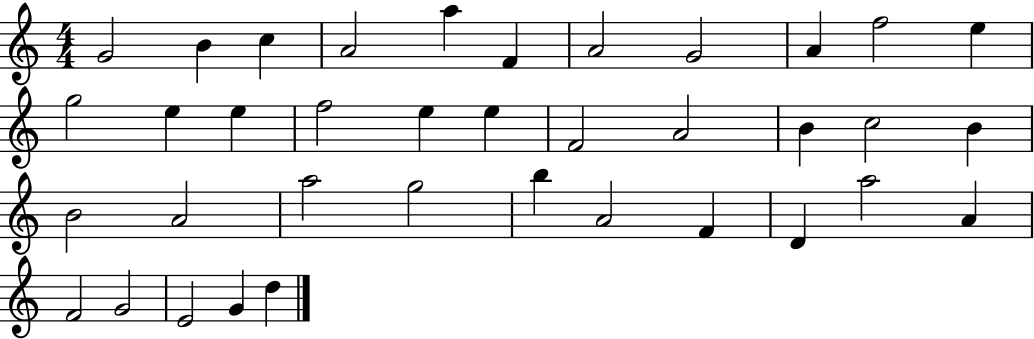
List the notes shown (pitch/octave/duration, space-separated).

G4/h B4/q C5/q A4/h A5/q F4/q A4/h G4/h A4/q F5/h E5/q G5/h E5/q E5/q F5/h E5/q E5/q F4/h A4/h B4/q C5/h B4/q B4/h A4/h A5/h G5/h B5/q A4/h F4/q D4/q A5/h A4/q F4/h G4/h E4/h G4/q D5/q